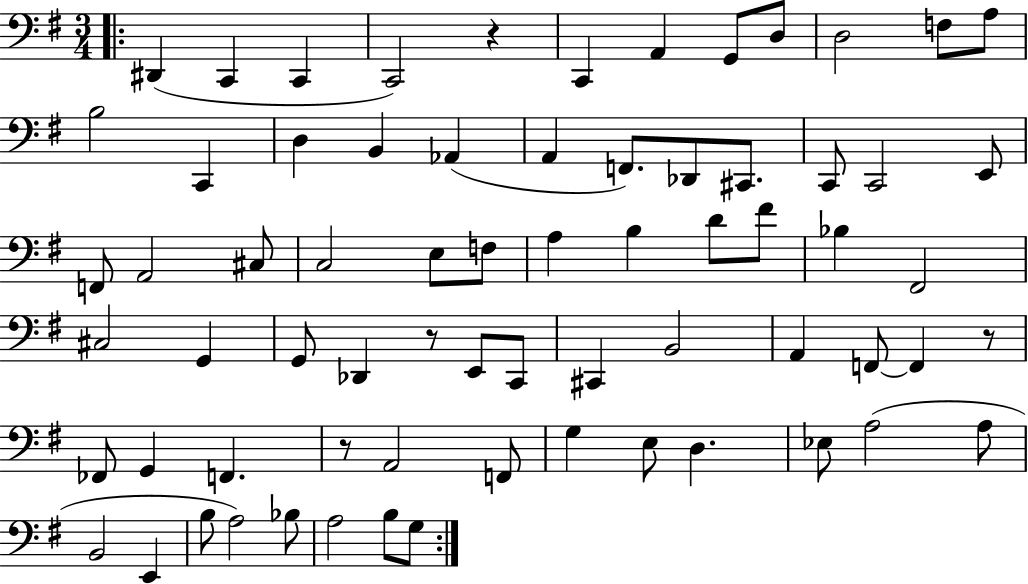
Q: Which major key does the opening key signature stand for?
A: G major